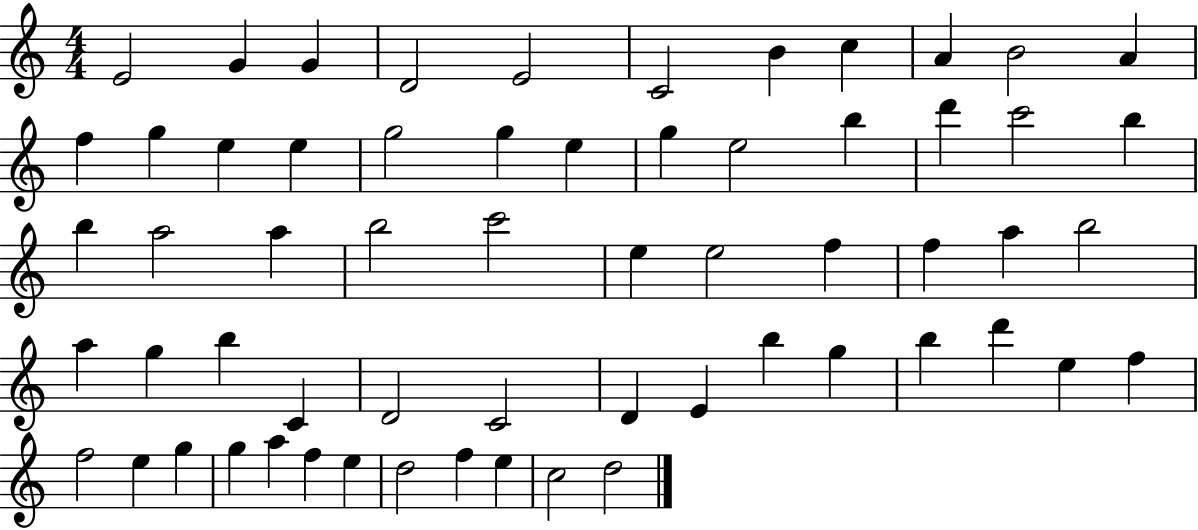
X:1
T:
M:4/4
L:1/8
K:C
E4 G2 G2 | D4 E4 | C4 B2 c2 | A2 B4 A2 |
f2 g2 e2 e2 | g4 g2 e2 | g2 e4 b2 | d'2 c'4 b2 |
b2 a4 a2 | b4 c'4 | e2 e4 f2 | f2 a2 b4 |
a2 g2 b2 C2 | D4 C4 | D2 E2 b2 g2 | b2 d'2 e2 f2 |
f4 e2 g2 | g2 a2 f2 e2 | d4 f2 e2 | c4 d4 |]